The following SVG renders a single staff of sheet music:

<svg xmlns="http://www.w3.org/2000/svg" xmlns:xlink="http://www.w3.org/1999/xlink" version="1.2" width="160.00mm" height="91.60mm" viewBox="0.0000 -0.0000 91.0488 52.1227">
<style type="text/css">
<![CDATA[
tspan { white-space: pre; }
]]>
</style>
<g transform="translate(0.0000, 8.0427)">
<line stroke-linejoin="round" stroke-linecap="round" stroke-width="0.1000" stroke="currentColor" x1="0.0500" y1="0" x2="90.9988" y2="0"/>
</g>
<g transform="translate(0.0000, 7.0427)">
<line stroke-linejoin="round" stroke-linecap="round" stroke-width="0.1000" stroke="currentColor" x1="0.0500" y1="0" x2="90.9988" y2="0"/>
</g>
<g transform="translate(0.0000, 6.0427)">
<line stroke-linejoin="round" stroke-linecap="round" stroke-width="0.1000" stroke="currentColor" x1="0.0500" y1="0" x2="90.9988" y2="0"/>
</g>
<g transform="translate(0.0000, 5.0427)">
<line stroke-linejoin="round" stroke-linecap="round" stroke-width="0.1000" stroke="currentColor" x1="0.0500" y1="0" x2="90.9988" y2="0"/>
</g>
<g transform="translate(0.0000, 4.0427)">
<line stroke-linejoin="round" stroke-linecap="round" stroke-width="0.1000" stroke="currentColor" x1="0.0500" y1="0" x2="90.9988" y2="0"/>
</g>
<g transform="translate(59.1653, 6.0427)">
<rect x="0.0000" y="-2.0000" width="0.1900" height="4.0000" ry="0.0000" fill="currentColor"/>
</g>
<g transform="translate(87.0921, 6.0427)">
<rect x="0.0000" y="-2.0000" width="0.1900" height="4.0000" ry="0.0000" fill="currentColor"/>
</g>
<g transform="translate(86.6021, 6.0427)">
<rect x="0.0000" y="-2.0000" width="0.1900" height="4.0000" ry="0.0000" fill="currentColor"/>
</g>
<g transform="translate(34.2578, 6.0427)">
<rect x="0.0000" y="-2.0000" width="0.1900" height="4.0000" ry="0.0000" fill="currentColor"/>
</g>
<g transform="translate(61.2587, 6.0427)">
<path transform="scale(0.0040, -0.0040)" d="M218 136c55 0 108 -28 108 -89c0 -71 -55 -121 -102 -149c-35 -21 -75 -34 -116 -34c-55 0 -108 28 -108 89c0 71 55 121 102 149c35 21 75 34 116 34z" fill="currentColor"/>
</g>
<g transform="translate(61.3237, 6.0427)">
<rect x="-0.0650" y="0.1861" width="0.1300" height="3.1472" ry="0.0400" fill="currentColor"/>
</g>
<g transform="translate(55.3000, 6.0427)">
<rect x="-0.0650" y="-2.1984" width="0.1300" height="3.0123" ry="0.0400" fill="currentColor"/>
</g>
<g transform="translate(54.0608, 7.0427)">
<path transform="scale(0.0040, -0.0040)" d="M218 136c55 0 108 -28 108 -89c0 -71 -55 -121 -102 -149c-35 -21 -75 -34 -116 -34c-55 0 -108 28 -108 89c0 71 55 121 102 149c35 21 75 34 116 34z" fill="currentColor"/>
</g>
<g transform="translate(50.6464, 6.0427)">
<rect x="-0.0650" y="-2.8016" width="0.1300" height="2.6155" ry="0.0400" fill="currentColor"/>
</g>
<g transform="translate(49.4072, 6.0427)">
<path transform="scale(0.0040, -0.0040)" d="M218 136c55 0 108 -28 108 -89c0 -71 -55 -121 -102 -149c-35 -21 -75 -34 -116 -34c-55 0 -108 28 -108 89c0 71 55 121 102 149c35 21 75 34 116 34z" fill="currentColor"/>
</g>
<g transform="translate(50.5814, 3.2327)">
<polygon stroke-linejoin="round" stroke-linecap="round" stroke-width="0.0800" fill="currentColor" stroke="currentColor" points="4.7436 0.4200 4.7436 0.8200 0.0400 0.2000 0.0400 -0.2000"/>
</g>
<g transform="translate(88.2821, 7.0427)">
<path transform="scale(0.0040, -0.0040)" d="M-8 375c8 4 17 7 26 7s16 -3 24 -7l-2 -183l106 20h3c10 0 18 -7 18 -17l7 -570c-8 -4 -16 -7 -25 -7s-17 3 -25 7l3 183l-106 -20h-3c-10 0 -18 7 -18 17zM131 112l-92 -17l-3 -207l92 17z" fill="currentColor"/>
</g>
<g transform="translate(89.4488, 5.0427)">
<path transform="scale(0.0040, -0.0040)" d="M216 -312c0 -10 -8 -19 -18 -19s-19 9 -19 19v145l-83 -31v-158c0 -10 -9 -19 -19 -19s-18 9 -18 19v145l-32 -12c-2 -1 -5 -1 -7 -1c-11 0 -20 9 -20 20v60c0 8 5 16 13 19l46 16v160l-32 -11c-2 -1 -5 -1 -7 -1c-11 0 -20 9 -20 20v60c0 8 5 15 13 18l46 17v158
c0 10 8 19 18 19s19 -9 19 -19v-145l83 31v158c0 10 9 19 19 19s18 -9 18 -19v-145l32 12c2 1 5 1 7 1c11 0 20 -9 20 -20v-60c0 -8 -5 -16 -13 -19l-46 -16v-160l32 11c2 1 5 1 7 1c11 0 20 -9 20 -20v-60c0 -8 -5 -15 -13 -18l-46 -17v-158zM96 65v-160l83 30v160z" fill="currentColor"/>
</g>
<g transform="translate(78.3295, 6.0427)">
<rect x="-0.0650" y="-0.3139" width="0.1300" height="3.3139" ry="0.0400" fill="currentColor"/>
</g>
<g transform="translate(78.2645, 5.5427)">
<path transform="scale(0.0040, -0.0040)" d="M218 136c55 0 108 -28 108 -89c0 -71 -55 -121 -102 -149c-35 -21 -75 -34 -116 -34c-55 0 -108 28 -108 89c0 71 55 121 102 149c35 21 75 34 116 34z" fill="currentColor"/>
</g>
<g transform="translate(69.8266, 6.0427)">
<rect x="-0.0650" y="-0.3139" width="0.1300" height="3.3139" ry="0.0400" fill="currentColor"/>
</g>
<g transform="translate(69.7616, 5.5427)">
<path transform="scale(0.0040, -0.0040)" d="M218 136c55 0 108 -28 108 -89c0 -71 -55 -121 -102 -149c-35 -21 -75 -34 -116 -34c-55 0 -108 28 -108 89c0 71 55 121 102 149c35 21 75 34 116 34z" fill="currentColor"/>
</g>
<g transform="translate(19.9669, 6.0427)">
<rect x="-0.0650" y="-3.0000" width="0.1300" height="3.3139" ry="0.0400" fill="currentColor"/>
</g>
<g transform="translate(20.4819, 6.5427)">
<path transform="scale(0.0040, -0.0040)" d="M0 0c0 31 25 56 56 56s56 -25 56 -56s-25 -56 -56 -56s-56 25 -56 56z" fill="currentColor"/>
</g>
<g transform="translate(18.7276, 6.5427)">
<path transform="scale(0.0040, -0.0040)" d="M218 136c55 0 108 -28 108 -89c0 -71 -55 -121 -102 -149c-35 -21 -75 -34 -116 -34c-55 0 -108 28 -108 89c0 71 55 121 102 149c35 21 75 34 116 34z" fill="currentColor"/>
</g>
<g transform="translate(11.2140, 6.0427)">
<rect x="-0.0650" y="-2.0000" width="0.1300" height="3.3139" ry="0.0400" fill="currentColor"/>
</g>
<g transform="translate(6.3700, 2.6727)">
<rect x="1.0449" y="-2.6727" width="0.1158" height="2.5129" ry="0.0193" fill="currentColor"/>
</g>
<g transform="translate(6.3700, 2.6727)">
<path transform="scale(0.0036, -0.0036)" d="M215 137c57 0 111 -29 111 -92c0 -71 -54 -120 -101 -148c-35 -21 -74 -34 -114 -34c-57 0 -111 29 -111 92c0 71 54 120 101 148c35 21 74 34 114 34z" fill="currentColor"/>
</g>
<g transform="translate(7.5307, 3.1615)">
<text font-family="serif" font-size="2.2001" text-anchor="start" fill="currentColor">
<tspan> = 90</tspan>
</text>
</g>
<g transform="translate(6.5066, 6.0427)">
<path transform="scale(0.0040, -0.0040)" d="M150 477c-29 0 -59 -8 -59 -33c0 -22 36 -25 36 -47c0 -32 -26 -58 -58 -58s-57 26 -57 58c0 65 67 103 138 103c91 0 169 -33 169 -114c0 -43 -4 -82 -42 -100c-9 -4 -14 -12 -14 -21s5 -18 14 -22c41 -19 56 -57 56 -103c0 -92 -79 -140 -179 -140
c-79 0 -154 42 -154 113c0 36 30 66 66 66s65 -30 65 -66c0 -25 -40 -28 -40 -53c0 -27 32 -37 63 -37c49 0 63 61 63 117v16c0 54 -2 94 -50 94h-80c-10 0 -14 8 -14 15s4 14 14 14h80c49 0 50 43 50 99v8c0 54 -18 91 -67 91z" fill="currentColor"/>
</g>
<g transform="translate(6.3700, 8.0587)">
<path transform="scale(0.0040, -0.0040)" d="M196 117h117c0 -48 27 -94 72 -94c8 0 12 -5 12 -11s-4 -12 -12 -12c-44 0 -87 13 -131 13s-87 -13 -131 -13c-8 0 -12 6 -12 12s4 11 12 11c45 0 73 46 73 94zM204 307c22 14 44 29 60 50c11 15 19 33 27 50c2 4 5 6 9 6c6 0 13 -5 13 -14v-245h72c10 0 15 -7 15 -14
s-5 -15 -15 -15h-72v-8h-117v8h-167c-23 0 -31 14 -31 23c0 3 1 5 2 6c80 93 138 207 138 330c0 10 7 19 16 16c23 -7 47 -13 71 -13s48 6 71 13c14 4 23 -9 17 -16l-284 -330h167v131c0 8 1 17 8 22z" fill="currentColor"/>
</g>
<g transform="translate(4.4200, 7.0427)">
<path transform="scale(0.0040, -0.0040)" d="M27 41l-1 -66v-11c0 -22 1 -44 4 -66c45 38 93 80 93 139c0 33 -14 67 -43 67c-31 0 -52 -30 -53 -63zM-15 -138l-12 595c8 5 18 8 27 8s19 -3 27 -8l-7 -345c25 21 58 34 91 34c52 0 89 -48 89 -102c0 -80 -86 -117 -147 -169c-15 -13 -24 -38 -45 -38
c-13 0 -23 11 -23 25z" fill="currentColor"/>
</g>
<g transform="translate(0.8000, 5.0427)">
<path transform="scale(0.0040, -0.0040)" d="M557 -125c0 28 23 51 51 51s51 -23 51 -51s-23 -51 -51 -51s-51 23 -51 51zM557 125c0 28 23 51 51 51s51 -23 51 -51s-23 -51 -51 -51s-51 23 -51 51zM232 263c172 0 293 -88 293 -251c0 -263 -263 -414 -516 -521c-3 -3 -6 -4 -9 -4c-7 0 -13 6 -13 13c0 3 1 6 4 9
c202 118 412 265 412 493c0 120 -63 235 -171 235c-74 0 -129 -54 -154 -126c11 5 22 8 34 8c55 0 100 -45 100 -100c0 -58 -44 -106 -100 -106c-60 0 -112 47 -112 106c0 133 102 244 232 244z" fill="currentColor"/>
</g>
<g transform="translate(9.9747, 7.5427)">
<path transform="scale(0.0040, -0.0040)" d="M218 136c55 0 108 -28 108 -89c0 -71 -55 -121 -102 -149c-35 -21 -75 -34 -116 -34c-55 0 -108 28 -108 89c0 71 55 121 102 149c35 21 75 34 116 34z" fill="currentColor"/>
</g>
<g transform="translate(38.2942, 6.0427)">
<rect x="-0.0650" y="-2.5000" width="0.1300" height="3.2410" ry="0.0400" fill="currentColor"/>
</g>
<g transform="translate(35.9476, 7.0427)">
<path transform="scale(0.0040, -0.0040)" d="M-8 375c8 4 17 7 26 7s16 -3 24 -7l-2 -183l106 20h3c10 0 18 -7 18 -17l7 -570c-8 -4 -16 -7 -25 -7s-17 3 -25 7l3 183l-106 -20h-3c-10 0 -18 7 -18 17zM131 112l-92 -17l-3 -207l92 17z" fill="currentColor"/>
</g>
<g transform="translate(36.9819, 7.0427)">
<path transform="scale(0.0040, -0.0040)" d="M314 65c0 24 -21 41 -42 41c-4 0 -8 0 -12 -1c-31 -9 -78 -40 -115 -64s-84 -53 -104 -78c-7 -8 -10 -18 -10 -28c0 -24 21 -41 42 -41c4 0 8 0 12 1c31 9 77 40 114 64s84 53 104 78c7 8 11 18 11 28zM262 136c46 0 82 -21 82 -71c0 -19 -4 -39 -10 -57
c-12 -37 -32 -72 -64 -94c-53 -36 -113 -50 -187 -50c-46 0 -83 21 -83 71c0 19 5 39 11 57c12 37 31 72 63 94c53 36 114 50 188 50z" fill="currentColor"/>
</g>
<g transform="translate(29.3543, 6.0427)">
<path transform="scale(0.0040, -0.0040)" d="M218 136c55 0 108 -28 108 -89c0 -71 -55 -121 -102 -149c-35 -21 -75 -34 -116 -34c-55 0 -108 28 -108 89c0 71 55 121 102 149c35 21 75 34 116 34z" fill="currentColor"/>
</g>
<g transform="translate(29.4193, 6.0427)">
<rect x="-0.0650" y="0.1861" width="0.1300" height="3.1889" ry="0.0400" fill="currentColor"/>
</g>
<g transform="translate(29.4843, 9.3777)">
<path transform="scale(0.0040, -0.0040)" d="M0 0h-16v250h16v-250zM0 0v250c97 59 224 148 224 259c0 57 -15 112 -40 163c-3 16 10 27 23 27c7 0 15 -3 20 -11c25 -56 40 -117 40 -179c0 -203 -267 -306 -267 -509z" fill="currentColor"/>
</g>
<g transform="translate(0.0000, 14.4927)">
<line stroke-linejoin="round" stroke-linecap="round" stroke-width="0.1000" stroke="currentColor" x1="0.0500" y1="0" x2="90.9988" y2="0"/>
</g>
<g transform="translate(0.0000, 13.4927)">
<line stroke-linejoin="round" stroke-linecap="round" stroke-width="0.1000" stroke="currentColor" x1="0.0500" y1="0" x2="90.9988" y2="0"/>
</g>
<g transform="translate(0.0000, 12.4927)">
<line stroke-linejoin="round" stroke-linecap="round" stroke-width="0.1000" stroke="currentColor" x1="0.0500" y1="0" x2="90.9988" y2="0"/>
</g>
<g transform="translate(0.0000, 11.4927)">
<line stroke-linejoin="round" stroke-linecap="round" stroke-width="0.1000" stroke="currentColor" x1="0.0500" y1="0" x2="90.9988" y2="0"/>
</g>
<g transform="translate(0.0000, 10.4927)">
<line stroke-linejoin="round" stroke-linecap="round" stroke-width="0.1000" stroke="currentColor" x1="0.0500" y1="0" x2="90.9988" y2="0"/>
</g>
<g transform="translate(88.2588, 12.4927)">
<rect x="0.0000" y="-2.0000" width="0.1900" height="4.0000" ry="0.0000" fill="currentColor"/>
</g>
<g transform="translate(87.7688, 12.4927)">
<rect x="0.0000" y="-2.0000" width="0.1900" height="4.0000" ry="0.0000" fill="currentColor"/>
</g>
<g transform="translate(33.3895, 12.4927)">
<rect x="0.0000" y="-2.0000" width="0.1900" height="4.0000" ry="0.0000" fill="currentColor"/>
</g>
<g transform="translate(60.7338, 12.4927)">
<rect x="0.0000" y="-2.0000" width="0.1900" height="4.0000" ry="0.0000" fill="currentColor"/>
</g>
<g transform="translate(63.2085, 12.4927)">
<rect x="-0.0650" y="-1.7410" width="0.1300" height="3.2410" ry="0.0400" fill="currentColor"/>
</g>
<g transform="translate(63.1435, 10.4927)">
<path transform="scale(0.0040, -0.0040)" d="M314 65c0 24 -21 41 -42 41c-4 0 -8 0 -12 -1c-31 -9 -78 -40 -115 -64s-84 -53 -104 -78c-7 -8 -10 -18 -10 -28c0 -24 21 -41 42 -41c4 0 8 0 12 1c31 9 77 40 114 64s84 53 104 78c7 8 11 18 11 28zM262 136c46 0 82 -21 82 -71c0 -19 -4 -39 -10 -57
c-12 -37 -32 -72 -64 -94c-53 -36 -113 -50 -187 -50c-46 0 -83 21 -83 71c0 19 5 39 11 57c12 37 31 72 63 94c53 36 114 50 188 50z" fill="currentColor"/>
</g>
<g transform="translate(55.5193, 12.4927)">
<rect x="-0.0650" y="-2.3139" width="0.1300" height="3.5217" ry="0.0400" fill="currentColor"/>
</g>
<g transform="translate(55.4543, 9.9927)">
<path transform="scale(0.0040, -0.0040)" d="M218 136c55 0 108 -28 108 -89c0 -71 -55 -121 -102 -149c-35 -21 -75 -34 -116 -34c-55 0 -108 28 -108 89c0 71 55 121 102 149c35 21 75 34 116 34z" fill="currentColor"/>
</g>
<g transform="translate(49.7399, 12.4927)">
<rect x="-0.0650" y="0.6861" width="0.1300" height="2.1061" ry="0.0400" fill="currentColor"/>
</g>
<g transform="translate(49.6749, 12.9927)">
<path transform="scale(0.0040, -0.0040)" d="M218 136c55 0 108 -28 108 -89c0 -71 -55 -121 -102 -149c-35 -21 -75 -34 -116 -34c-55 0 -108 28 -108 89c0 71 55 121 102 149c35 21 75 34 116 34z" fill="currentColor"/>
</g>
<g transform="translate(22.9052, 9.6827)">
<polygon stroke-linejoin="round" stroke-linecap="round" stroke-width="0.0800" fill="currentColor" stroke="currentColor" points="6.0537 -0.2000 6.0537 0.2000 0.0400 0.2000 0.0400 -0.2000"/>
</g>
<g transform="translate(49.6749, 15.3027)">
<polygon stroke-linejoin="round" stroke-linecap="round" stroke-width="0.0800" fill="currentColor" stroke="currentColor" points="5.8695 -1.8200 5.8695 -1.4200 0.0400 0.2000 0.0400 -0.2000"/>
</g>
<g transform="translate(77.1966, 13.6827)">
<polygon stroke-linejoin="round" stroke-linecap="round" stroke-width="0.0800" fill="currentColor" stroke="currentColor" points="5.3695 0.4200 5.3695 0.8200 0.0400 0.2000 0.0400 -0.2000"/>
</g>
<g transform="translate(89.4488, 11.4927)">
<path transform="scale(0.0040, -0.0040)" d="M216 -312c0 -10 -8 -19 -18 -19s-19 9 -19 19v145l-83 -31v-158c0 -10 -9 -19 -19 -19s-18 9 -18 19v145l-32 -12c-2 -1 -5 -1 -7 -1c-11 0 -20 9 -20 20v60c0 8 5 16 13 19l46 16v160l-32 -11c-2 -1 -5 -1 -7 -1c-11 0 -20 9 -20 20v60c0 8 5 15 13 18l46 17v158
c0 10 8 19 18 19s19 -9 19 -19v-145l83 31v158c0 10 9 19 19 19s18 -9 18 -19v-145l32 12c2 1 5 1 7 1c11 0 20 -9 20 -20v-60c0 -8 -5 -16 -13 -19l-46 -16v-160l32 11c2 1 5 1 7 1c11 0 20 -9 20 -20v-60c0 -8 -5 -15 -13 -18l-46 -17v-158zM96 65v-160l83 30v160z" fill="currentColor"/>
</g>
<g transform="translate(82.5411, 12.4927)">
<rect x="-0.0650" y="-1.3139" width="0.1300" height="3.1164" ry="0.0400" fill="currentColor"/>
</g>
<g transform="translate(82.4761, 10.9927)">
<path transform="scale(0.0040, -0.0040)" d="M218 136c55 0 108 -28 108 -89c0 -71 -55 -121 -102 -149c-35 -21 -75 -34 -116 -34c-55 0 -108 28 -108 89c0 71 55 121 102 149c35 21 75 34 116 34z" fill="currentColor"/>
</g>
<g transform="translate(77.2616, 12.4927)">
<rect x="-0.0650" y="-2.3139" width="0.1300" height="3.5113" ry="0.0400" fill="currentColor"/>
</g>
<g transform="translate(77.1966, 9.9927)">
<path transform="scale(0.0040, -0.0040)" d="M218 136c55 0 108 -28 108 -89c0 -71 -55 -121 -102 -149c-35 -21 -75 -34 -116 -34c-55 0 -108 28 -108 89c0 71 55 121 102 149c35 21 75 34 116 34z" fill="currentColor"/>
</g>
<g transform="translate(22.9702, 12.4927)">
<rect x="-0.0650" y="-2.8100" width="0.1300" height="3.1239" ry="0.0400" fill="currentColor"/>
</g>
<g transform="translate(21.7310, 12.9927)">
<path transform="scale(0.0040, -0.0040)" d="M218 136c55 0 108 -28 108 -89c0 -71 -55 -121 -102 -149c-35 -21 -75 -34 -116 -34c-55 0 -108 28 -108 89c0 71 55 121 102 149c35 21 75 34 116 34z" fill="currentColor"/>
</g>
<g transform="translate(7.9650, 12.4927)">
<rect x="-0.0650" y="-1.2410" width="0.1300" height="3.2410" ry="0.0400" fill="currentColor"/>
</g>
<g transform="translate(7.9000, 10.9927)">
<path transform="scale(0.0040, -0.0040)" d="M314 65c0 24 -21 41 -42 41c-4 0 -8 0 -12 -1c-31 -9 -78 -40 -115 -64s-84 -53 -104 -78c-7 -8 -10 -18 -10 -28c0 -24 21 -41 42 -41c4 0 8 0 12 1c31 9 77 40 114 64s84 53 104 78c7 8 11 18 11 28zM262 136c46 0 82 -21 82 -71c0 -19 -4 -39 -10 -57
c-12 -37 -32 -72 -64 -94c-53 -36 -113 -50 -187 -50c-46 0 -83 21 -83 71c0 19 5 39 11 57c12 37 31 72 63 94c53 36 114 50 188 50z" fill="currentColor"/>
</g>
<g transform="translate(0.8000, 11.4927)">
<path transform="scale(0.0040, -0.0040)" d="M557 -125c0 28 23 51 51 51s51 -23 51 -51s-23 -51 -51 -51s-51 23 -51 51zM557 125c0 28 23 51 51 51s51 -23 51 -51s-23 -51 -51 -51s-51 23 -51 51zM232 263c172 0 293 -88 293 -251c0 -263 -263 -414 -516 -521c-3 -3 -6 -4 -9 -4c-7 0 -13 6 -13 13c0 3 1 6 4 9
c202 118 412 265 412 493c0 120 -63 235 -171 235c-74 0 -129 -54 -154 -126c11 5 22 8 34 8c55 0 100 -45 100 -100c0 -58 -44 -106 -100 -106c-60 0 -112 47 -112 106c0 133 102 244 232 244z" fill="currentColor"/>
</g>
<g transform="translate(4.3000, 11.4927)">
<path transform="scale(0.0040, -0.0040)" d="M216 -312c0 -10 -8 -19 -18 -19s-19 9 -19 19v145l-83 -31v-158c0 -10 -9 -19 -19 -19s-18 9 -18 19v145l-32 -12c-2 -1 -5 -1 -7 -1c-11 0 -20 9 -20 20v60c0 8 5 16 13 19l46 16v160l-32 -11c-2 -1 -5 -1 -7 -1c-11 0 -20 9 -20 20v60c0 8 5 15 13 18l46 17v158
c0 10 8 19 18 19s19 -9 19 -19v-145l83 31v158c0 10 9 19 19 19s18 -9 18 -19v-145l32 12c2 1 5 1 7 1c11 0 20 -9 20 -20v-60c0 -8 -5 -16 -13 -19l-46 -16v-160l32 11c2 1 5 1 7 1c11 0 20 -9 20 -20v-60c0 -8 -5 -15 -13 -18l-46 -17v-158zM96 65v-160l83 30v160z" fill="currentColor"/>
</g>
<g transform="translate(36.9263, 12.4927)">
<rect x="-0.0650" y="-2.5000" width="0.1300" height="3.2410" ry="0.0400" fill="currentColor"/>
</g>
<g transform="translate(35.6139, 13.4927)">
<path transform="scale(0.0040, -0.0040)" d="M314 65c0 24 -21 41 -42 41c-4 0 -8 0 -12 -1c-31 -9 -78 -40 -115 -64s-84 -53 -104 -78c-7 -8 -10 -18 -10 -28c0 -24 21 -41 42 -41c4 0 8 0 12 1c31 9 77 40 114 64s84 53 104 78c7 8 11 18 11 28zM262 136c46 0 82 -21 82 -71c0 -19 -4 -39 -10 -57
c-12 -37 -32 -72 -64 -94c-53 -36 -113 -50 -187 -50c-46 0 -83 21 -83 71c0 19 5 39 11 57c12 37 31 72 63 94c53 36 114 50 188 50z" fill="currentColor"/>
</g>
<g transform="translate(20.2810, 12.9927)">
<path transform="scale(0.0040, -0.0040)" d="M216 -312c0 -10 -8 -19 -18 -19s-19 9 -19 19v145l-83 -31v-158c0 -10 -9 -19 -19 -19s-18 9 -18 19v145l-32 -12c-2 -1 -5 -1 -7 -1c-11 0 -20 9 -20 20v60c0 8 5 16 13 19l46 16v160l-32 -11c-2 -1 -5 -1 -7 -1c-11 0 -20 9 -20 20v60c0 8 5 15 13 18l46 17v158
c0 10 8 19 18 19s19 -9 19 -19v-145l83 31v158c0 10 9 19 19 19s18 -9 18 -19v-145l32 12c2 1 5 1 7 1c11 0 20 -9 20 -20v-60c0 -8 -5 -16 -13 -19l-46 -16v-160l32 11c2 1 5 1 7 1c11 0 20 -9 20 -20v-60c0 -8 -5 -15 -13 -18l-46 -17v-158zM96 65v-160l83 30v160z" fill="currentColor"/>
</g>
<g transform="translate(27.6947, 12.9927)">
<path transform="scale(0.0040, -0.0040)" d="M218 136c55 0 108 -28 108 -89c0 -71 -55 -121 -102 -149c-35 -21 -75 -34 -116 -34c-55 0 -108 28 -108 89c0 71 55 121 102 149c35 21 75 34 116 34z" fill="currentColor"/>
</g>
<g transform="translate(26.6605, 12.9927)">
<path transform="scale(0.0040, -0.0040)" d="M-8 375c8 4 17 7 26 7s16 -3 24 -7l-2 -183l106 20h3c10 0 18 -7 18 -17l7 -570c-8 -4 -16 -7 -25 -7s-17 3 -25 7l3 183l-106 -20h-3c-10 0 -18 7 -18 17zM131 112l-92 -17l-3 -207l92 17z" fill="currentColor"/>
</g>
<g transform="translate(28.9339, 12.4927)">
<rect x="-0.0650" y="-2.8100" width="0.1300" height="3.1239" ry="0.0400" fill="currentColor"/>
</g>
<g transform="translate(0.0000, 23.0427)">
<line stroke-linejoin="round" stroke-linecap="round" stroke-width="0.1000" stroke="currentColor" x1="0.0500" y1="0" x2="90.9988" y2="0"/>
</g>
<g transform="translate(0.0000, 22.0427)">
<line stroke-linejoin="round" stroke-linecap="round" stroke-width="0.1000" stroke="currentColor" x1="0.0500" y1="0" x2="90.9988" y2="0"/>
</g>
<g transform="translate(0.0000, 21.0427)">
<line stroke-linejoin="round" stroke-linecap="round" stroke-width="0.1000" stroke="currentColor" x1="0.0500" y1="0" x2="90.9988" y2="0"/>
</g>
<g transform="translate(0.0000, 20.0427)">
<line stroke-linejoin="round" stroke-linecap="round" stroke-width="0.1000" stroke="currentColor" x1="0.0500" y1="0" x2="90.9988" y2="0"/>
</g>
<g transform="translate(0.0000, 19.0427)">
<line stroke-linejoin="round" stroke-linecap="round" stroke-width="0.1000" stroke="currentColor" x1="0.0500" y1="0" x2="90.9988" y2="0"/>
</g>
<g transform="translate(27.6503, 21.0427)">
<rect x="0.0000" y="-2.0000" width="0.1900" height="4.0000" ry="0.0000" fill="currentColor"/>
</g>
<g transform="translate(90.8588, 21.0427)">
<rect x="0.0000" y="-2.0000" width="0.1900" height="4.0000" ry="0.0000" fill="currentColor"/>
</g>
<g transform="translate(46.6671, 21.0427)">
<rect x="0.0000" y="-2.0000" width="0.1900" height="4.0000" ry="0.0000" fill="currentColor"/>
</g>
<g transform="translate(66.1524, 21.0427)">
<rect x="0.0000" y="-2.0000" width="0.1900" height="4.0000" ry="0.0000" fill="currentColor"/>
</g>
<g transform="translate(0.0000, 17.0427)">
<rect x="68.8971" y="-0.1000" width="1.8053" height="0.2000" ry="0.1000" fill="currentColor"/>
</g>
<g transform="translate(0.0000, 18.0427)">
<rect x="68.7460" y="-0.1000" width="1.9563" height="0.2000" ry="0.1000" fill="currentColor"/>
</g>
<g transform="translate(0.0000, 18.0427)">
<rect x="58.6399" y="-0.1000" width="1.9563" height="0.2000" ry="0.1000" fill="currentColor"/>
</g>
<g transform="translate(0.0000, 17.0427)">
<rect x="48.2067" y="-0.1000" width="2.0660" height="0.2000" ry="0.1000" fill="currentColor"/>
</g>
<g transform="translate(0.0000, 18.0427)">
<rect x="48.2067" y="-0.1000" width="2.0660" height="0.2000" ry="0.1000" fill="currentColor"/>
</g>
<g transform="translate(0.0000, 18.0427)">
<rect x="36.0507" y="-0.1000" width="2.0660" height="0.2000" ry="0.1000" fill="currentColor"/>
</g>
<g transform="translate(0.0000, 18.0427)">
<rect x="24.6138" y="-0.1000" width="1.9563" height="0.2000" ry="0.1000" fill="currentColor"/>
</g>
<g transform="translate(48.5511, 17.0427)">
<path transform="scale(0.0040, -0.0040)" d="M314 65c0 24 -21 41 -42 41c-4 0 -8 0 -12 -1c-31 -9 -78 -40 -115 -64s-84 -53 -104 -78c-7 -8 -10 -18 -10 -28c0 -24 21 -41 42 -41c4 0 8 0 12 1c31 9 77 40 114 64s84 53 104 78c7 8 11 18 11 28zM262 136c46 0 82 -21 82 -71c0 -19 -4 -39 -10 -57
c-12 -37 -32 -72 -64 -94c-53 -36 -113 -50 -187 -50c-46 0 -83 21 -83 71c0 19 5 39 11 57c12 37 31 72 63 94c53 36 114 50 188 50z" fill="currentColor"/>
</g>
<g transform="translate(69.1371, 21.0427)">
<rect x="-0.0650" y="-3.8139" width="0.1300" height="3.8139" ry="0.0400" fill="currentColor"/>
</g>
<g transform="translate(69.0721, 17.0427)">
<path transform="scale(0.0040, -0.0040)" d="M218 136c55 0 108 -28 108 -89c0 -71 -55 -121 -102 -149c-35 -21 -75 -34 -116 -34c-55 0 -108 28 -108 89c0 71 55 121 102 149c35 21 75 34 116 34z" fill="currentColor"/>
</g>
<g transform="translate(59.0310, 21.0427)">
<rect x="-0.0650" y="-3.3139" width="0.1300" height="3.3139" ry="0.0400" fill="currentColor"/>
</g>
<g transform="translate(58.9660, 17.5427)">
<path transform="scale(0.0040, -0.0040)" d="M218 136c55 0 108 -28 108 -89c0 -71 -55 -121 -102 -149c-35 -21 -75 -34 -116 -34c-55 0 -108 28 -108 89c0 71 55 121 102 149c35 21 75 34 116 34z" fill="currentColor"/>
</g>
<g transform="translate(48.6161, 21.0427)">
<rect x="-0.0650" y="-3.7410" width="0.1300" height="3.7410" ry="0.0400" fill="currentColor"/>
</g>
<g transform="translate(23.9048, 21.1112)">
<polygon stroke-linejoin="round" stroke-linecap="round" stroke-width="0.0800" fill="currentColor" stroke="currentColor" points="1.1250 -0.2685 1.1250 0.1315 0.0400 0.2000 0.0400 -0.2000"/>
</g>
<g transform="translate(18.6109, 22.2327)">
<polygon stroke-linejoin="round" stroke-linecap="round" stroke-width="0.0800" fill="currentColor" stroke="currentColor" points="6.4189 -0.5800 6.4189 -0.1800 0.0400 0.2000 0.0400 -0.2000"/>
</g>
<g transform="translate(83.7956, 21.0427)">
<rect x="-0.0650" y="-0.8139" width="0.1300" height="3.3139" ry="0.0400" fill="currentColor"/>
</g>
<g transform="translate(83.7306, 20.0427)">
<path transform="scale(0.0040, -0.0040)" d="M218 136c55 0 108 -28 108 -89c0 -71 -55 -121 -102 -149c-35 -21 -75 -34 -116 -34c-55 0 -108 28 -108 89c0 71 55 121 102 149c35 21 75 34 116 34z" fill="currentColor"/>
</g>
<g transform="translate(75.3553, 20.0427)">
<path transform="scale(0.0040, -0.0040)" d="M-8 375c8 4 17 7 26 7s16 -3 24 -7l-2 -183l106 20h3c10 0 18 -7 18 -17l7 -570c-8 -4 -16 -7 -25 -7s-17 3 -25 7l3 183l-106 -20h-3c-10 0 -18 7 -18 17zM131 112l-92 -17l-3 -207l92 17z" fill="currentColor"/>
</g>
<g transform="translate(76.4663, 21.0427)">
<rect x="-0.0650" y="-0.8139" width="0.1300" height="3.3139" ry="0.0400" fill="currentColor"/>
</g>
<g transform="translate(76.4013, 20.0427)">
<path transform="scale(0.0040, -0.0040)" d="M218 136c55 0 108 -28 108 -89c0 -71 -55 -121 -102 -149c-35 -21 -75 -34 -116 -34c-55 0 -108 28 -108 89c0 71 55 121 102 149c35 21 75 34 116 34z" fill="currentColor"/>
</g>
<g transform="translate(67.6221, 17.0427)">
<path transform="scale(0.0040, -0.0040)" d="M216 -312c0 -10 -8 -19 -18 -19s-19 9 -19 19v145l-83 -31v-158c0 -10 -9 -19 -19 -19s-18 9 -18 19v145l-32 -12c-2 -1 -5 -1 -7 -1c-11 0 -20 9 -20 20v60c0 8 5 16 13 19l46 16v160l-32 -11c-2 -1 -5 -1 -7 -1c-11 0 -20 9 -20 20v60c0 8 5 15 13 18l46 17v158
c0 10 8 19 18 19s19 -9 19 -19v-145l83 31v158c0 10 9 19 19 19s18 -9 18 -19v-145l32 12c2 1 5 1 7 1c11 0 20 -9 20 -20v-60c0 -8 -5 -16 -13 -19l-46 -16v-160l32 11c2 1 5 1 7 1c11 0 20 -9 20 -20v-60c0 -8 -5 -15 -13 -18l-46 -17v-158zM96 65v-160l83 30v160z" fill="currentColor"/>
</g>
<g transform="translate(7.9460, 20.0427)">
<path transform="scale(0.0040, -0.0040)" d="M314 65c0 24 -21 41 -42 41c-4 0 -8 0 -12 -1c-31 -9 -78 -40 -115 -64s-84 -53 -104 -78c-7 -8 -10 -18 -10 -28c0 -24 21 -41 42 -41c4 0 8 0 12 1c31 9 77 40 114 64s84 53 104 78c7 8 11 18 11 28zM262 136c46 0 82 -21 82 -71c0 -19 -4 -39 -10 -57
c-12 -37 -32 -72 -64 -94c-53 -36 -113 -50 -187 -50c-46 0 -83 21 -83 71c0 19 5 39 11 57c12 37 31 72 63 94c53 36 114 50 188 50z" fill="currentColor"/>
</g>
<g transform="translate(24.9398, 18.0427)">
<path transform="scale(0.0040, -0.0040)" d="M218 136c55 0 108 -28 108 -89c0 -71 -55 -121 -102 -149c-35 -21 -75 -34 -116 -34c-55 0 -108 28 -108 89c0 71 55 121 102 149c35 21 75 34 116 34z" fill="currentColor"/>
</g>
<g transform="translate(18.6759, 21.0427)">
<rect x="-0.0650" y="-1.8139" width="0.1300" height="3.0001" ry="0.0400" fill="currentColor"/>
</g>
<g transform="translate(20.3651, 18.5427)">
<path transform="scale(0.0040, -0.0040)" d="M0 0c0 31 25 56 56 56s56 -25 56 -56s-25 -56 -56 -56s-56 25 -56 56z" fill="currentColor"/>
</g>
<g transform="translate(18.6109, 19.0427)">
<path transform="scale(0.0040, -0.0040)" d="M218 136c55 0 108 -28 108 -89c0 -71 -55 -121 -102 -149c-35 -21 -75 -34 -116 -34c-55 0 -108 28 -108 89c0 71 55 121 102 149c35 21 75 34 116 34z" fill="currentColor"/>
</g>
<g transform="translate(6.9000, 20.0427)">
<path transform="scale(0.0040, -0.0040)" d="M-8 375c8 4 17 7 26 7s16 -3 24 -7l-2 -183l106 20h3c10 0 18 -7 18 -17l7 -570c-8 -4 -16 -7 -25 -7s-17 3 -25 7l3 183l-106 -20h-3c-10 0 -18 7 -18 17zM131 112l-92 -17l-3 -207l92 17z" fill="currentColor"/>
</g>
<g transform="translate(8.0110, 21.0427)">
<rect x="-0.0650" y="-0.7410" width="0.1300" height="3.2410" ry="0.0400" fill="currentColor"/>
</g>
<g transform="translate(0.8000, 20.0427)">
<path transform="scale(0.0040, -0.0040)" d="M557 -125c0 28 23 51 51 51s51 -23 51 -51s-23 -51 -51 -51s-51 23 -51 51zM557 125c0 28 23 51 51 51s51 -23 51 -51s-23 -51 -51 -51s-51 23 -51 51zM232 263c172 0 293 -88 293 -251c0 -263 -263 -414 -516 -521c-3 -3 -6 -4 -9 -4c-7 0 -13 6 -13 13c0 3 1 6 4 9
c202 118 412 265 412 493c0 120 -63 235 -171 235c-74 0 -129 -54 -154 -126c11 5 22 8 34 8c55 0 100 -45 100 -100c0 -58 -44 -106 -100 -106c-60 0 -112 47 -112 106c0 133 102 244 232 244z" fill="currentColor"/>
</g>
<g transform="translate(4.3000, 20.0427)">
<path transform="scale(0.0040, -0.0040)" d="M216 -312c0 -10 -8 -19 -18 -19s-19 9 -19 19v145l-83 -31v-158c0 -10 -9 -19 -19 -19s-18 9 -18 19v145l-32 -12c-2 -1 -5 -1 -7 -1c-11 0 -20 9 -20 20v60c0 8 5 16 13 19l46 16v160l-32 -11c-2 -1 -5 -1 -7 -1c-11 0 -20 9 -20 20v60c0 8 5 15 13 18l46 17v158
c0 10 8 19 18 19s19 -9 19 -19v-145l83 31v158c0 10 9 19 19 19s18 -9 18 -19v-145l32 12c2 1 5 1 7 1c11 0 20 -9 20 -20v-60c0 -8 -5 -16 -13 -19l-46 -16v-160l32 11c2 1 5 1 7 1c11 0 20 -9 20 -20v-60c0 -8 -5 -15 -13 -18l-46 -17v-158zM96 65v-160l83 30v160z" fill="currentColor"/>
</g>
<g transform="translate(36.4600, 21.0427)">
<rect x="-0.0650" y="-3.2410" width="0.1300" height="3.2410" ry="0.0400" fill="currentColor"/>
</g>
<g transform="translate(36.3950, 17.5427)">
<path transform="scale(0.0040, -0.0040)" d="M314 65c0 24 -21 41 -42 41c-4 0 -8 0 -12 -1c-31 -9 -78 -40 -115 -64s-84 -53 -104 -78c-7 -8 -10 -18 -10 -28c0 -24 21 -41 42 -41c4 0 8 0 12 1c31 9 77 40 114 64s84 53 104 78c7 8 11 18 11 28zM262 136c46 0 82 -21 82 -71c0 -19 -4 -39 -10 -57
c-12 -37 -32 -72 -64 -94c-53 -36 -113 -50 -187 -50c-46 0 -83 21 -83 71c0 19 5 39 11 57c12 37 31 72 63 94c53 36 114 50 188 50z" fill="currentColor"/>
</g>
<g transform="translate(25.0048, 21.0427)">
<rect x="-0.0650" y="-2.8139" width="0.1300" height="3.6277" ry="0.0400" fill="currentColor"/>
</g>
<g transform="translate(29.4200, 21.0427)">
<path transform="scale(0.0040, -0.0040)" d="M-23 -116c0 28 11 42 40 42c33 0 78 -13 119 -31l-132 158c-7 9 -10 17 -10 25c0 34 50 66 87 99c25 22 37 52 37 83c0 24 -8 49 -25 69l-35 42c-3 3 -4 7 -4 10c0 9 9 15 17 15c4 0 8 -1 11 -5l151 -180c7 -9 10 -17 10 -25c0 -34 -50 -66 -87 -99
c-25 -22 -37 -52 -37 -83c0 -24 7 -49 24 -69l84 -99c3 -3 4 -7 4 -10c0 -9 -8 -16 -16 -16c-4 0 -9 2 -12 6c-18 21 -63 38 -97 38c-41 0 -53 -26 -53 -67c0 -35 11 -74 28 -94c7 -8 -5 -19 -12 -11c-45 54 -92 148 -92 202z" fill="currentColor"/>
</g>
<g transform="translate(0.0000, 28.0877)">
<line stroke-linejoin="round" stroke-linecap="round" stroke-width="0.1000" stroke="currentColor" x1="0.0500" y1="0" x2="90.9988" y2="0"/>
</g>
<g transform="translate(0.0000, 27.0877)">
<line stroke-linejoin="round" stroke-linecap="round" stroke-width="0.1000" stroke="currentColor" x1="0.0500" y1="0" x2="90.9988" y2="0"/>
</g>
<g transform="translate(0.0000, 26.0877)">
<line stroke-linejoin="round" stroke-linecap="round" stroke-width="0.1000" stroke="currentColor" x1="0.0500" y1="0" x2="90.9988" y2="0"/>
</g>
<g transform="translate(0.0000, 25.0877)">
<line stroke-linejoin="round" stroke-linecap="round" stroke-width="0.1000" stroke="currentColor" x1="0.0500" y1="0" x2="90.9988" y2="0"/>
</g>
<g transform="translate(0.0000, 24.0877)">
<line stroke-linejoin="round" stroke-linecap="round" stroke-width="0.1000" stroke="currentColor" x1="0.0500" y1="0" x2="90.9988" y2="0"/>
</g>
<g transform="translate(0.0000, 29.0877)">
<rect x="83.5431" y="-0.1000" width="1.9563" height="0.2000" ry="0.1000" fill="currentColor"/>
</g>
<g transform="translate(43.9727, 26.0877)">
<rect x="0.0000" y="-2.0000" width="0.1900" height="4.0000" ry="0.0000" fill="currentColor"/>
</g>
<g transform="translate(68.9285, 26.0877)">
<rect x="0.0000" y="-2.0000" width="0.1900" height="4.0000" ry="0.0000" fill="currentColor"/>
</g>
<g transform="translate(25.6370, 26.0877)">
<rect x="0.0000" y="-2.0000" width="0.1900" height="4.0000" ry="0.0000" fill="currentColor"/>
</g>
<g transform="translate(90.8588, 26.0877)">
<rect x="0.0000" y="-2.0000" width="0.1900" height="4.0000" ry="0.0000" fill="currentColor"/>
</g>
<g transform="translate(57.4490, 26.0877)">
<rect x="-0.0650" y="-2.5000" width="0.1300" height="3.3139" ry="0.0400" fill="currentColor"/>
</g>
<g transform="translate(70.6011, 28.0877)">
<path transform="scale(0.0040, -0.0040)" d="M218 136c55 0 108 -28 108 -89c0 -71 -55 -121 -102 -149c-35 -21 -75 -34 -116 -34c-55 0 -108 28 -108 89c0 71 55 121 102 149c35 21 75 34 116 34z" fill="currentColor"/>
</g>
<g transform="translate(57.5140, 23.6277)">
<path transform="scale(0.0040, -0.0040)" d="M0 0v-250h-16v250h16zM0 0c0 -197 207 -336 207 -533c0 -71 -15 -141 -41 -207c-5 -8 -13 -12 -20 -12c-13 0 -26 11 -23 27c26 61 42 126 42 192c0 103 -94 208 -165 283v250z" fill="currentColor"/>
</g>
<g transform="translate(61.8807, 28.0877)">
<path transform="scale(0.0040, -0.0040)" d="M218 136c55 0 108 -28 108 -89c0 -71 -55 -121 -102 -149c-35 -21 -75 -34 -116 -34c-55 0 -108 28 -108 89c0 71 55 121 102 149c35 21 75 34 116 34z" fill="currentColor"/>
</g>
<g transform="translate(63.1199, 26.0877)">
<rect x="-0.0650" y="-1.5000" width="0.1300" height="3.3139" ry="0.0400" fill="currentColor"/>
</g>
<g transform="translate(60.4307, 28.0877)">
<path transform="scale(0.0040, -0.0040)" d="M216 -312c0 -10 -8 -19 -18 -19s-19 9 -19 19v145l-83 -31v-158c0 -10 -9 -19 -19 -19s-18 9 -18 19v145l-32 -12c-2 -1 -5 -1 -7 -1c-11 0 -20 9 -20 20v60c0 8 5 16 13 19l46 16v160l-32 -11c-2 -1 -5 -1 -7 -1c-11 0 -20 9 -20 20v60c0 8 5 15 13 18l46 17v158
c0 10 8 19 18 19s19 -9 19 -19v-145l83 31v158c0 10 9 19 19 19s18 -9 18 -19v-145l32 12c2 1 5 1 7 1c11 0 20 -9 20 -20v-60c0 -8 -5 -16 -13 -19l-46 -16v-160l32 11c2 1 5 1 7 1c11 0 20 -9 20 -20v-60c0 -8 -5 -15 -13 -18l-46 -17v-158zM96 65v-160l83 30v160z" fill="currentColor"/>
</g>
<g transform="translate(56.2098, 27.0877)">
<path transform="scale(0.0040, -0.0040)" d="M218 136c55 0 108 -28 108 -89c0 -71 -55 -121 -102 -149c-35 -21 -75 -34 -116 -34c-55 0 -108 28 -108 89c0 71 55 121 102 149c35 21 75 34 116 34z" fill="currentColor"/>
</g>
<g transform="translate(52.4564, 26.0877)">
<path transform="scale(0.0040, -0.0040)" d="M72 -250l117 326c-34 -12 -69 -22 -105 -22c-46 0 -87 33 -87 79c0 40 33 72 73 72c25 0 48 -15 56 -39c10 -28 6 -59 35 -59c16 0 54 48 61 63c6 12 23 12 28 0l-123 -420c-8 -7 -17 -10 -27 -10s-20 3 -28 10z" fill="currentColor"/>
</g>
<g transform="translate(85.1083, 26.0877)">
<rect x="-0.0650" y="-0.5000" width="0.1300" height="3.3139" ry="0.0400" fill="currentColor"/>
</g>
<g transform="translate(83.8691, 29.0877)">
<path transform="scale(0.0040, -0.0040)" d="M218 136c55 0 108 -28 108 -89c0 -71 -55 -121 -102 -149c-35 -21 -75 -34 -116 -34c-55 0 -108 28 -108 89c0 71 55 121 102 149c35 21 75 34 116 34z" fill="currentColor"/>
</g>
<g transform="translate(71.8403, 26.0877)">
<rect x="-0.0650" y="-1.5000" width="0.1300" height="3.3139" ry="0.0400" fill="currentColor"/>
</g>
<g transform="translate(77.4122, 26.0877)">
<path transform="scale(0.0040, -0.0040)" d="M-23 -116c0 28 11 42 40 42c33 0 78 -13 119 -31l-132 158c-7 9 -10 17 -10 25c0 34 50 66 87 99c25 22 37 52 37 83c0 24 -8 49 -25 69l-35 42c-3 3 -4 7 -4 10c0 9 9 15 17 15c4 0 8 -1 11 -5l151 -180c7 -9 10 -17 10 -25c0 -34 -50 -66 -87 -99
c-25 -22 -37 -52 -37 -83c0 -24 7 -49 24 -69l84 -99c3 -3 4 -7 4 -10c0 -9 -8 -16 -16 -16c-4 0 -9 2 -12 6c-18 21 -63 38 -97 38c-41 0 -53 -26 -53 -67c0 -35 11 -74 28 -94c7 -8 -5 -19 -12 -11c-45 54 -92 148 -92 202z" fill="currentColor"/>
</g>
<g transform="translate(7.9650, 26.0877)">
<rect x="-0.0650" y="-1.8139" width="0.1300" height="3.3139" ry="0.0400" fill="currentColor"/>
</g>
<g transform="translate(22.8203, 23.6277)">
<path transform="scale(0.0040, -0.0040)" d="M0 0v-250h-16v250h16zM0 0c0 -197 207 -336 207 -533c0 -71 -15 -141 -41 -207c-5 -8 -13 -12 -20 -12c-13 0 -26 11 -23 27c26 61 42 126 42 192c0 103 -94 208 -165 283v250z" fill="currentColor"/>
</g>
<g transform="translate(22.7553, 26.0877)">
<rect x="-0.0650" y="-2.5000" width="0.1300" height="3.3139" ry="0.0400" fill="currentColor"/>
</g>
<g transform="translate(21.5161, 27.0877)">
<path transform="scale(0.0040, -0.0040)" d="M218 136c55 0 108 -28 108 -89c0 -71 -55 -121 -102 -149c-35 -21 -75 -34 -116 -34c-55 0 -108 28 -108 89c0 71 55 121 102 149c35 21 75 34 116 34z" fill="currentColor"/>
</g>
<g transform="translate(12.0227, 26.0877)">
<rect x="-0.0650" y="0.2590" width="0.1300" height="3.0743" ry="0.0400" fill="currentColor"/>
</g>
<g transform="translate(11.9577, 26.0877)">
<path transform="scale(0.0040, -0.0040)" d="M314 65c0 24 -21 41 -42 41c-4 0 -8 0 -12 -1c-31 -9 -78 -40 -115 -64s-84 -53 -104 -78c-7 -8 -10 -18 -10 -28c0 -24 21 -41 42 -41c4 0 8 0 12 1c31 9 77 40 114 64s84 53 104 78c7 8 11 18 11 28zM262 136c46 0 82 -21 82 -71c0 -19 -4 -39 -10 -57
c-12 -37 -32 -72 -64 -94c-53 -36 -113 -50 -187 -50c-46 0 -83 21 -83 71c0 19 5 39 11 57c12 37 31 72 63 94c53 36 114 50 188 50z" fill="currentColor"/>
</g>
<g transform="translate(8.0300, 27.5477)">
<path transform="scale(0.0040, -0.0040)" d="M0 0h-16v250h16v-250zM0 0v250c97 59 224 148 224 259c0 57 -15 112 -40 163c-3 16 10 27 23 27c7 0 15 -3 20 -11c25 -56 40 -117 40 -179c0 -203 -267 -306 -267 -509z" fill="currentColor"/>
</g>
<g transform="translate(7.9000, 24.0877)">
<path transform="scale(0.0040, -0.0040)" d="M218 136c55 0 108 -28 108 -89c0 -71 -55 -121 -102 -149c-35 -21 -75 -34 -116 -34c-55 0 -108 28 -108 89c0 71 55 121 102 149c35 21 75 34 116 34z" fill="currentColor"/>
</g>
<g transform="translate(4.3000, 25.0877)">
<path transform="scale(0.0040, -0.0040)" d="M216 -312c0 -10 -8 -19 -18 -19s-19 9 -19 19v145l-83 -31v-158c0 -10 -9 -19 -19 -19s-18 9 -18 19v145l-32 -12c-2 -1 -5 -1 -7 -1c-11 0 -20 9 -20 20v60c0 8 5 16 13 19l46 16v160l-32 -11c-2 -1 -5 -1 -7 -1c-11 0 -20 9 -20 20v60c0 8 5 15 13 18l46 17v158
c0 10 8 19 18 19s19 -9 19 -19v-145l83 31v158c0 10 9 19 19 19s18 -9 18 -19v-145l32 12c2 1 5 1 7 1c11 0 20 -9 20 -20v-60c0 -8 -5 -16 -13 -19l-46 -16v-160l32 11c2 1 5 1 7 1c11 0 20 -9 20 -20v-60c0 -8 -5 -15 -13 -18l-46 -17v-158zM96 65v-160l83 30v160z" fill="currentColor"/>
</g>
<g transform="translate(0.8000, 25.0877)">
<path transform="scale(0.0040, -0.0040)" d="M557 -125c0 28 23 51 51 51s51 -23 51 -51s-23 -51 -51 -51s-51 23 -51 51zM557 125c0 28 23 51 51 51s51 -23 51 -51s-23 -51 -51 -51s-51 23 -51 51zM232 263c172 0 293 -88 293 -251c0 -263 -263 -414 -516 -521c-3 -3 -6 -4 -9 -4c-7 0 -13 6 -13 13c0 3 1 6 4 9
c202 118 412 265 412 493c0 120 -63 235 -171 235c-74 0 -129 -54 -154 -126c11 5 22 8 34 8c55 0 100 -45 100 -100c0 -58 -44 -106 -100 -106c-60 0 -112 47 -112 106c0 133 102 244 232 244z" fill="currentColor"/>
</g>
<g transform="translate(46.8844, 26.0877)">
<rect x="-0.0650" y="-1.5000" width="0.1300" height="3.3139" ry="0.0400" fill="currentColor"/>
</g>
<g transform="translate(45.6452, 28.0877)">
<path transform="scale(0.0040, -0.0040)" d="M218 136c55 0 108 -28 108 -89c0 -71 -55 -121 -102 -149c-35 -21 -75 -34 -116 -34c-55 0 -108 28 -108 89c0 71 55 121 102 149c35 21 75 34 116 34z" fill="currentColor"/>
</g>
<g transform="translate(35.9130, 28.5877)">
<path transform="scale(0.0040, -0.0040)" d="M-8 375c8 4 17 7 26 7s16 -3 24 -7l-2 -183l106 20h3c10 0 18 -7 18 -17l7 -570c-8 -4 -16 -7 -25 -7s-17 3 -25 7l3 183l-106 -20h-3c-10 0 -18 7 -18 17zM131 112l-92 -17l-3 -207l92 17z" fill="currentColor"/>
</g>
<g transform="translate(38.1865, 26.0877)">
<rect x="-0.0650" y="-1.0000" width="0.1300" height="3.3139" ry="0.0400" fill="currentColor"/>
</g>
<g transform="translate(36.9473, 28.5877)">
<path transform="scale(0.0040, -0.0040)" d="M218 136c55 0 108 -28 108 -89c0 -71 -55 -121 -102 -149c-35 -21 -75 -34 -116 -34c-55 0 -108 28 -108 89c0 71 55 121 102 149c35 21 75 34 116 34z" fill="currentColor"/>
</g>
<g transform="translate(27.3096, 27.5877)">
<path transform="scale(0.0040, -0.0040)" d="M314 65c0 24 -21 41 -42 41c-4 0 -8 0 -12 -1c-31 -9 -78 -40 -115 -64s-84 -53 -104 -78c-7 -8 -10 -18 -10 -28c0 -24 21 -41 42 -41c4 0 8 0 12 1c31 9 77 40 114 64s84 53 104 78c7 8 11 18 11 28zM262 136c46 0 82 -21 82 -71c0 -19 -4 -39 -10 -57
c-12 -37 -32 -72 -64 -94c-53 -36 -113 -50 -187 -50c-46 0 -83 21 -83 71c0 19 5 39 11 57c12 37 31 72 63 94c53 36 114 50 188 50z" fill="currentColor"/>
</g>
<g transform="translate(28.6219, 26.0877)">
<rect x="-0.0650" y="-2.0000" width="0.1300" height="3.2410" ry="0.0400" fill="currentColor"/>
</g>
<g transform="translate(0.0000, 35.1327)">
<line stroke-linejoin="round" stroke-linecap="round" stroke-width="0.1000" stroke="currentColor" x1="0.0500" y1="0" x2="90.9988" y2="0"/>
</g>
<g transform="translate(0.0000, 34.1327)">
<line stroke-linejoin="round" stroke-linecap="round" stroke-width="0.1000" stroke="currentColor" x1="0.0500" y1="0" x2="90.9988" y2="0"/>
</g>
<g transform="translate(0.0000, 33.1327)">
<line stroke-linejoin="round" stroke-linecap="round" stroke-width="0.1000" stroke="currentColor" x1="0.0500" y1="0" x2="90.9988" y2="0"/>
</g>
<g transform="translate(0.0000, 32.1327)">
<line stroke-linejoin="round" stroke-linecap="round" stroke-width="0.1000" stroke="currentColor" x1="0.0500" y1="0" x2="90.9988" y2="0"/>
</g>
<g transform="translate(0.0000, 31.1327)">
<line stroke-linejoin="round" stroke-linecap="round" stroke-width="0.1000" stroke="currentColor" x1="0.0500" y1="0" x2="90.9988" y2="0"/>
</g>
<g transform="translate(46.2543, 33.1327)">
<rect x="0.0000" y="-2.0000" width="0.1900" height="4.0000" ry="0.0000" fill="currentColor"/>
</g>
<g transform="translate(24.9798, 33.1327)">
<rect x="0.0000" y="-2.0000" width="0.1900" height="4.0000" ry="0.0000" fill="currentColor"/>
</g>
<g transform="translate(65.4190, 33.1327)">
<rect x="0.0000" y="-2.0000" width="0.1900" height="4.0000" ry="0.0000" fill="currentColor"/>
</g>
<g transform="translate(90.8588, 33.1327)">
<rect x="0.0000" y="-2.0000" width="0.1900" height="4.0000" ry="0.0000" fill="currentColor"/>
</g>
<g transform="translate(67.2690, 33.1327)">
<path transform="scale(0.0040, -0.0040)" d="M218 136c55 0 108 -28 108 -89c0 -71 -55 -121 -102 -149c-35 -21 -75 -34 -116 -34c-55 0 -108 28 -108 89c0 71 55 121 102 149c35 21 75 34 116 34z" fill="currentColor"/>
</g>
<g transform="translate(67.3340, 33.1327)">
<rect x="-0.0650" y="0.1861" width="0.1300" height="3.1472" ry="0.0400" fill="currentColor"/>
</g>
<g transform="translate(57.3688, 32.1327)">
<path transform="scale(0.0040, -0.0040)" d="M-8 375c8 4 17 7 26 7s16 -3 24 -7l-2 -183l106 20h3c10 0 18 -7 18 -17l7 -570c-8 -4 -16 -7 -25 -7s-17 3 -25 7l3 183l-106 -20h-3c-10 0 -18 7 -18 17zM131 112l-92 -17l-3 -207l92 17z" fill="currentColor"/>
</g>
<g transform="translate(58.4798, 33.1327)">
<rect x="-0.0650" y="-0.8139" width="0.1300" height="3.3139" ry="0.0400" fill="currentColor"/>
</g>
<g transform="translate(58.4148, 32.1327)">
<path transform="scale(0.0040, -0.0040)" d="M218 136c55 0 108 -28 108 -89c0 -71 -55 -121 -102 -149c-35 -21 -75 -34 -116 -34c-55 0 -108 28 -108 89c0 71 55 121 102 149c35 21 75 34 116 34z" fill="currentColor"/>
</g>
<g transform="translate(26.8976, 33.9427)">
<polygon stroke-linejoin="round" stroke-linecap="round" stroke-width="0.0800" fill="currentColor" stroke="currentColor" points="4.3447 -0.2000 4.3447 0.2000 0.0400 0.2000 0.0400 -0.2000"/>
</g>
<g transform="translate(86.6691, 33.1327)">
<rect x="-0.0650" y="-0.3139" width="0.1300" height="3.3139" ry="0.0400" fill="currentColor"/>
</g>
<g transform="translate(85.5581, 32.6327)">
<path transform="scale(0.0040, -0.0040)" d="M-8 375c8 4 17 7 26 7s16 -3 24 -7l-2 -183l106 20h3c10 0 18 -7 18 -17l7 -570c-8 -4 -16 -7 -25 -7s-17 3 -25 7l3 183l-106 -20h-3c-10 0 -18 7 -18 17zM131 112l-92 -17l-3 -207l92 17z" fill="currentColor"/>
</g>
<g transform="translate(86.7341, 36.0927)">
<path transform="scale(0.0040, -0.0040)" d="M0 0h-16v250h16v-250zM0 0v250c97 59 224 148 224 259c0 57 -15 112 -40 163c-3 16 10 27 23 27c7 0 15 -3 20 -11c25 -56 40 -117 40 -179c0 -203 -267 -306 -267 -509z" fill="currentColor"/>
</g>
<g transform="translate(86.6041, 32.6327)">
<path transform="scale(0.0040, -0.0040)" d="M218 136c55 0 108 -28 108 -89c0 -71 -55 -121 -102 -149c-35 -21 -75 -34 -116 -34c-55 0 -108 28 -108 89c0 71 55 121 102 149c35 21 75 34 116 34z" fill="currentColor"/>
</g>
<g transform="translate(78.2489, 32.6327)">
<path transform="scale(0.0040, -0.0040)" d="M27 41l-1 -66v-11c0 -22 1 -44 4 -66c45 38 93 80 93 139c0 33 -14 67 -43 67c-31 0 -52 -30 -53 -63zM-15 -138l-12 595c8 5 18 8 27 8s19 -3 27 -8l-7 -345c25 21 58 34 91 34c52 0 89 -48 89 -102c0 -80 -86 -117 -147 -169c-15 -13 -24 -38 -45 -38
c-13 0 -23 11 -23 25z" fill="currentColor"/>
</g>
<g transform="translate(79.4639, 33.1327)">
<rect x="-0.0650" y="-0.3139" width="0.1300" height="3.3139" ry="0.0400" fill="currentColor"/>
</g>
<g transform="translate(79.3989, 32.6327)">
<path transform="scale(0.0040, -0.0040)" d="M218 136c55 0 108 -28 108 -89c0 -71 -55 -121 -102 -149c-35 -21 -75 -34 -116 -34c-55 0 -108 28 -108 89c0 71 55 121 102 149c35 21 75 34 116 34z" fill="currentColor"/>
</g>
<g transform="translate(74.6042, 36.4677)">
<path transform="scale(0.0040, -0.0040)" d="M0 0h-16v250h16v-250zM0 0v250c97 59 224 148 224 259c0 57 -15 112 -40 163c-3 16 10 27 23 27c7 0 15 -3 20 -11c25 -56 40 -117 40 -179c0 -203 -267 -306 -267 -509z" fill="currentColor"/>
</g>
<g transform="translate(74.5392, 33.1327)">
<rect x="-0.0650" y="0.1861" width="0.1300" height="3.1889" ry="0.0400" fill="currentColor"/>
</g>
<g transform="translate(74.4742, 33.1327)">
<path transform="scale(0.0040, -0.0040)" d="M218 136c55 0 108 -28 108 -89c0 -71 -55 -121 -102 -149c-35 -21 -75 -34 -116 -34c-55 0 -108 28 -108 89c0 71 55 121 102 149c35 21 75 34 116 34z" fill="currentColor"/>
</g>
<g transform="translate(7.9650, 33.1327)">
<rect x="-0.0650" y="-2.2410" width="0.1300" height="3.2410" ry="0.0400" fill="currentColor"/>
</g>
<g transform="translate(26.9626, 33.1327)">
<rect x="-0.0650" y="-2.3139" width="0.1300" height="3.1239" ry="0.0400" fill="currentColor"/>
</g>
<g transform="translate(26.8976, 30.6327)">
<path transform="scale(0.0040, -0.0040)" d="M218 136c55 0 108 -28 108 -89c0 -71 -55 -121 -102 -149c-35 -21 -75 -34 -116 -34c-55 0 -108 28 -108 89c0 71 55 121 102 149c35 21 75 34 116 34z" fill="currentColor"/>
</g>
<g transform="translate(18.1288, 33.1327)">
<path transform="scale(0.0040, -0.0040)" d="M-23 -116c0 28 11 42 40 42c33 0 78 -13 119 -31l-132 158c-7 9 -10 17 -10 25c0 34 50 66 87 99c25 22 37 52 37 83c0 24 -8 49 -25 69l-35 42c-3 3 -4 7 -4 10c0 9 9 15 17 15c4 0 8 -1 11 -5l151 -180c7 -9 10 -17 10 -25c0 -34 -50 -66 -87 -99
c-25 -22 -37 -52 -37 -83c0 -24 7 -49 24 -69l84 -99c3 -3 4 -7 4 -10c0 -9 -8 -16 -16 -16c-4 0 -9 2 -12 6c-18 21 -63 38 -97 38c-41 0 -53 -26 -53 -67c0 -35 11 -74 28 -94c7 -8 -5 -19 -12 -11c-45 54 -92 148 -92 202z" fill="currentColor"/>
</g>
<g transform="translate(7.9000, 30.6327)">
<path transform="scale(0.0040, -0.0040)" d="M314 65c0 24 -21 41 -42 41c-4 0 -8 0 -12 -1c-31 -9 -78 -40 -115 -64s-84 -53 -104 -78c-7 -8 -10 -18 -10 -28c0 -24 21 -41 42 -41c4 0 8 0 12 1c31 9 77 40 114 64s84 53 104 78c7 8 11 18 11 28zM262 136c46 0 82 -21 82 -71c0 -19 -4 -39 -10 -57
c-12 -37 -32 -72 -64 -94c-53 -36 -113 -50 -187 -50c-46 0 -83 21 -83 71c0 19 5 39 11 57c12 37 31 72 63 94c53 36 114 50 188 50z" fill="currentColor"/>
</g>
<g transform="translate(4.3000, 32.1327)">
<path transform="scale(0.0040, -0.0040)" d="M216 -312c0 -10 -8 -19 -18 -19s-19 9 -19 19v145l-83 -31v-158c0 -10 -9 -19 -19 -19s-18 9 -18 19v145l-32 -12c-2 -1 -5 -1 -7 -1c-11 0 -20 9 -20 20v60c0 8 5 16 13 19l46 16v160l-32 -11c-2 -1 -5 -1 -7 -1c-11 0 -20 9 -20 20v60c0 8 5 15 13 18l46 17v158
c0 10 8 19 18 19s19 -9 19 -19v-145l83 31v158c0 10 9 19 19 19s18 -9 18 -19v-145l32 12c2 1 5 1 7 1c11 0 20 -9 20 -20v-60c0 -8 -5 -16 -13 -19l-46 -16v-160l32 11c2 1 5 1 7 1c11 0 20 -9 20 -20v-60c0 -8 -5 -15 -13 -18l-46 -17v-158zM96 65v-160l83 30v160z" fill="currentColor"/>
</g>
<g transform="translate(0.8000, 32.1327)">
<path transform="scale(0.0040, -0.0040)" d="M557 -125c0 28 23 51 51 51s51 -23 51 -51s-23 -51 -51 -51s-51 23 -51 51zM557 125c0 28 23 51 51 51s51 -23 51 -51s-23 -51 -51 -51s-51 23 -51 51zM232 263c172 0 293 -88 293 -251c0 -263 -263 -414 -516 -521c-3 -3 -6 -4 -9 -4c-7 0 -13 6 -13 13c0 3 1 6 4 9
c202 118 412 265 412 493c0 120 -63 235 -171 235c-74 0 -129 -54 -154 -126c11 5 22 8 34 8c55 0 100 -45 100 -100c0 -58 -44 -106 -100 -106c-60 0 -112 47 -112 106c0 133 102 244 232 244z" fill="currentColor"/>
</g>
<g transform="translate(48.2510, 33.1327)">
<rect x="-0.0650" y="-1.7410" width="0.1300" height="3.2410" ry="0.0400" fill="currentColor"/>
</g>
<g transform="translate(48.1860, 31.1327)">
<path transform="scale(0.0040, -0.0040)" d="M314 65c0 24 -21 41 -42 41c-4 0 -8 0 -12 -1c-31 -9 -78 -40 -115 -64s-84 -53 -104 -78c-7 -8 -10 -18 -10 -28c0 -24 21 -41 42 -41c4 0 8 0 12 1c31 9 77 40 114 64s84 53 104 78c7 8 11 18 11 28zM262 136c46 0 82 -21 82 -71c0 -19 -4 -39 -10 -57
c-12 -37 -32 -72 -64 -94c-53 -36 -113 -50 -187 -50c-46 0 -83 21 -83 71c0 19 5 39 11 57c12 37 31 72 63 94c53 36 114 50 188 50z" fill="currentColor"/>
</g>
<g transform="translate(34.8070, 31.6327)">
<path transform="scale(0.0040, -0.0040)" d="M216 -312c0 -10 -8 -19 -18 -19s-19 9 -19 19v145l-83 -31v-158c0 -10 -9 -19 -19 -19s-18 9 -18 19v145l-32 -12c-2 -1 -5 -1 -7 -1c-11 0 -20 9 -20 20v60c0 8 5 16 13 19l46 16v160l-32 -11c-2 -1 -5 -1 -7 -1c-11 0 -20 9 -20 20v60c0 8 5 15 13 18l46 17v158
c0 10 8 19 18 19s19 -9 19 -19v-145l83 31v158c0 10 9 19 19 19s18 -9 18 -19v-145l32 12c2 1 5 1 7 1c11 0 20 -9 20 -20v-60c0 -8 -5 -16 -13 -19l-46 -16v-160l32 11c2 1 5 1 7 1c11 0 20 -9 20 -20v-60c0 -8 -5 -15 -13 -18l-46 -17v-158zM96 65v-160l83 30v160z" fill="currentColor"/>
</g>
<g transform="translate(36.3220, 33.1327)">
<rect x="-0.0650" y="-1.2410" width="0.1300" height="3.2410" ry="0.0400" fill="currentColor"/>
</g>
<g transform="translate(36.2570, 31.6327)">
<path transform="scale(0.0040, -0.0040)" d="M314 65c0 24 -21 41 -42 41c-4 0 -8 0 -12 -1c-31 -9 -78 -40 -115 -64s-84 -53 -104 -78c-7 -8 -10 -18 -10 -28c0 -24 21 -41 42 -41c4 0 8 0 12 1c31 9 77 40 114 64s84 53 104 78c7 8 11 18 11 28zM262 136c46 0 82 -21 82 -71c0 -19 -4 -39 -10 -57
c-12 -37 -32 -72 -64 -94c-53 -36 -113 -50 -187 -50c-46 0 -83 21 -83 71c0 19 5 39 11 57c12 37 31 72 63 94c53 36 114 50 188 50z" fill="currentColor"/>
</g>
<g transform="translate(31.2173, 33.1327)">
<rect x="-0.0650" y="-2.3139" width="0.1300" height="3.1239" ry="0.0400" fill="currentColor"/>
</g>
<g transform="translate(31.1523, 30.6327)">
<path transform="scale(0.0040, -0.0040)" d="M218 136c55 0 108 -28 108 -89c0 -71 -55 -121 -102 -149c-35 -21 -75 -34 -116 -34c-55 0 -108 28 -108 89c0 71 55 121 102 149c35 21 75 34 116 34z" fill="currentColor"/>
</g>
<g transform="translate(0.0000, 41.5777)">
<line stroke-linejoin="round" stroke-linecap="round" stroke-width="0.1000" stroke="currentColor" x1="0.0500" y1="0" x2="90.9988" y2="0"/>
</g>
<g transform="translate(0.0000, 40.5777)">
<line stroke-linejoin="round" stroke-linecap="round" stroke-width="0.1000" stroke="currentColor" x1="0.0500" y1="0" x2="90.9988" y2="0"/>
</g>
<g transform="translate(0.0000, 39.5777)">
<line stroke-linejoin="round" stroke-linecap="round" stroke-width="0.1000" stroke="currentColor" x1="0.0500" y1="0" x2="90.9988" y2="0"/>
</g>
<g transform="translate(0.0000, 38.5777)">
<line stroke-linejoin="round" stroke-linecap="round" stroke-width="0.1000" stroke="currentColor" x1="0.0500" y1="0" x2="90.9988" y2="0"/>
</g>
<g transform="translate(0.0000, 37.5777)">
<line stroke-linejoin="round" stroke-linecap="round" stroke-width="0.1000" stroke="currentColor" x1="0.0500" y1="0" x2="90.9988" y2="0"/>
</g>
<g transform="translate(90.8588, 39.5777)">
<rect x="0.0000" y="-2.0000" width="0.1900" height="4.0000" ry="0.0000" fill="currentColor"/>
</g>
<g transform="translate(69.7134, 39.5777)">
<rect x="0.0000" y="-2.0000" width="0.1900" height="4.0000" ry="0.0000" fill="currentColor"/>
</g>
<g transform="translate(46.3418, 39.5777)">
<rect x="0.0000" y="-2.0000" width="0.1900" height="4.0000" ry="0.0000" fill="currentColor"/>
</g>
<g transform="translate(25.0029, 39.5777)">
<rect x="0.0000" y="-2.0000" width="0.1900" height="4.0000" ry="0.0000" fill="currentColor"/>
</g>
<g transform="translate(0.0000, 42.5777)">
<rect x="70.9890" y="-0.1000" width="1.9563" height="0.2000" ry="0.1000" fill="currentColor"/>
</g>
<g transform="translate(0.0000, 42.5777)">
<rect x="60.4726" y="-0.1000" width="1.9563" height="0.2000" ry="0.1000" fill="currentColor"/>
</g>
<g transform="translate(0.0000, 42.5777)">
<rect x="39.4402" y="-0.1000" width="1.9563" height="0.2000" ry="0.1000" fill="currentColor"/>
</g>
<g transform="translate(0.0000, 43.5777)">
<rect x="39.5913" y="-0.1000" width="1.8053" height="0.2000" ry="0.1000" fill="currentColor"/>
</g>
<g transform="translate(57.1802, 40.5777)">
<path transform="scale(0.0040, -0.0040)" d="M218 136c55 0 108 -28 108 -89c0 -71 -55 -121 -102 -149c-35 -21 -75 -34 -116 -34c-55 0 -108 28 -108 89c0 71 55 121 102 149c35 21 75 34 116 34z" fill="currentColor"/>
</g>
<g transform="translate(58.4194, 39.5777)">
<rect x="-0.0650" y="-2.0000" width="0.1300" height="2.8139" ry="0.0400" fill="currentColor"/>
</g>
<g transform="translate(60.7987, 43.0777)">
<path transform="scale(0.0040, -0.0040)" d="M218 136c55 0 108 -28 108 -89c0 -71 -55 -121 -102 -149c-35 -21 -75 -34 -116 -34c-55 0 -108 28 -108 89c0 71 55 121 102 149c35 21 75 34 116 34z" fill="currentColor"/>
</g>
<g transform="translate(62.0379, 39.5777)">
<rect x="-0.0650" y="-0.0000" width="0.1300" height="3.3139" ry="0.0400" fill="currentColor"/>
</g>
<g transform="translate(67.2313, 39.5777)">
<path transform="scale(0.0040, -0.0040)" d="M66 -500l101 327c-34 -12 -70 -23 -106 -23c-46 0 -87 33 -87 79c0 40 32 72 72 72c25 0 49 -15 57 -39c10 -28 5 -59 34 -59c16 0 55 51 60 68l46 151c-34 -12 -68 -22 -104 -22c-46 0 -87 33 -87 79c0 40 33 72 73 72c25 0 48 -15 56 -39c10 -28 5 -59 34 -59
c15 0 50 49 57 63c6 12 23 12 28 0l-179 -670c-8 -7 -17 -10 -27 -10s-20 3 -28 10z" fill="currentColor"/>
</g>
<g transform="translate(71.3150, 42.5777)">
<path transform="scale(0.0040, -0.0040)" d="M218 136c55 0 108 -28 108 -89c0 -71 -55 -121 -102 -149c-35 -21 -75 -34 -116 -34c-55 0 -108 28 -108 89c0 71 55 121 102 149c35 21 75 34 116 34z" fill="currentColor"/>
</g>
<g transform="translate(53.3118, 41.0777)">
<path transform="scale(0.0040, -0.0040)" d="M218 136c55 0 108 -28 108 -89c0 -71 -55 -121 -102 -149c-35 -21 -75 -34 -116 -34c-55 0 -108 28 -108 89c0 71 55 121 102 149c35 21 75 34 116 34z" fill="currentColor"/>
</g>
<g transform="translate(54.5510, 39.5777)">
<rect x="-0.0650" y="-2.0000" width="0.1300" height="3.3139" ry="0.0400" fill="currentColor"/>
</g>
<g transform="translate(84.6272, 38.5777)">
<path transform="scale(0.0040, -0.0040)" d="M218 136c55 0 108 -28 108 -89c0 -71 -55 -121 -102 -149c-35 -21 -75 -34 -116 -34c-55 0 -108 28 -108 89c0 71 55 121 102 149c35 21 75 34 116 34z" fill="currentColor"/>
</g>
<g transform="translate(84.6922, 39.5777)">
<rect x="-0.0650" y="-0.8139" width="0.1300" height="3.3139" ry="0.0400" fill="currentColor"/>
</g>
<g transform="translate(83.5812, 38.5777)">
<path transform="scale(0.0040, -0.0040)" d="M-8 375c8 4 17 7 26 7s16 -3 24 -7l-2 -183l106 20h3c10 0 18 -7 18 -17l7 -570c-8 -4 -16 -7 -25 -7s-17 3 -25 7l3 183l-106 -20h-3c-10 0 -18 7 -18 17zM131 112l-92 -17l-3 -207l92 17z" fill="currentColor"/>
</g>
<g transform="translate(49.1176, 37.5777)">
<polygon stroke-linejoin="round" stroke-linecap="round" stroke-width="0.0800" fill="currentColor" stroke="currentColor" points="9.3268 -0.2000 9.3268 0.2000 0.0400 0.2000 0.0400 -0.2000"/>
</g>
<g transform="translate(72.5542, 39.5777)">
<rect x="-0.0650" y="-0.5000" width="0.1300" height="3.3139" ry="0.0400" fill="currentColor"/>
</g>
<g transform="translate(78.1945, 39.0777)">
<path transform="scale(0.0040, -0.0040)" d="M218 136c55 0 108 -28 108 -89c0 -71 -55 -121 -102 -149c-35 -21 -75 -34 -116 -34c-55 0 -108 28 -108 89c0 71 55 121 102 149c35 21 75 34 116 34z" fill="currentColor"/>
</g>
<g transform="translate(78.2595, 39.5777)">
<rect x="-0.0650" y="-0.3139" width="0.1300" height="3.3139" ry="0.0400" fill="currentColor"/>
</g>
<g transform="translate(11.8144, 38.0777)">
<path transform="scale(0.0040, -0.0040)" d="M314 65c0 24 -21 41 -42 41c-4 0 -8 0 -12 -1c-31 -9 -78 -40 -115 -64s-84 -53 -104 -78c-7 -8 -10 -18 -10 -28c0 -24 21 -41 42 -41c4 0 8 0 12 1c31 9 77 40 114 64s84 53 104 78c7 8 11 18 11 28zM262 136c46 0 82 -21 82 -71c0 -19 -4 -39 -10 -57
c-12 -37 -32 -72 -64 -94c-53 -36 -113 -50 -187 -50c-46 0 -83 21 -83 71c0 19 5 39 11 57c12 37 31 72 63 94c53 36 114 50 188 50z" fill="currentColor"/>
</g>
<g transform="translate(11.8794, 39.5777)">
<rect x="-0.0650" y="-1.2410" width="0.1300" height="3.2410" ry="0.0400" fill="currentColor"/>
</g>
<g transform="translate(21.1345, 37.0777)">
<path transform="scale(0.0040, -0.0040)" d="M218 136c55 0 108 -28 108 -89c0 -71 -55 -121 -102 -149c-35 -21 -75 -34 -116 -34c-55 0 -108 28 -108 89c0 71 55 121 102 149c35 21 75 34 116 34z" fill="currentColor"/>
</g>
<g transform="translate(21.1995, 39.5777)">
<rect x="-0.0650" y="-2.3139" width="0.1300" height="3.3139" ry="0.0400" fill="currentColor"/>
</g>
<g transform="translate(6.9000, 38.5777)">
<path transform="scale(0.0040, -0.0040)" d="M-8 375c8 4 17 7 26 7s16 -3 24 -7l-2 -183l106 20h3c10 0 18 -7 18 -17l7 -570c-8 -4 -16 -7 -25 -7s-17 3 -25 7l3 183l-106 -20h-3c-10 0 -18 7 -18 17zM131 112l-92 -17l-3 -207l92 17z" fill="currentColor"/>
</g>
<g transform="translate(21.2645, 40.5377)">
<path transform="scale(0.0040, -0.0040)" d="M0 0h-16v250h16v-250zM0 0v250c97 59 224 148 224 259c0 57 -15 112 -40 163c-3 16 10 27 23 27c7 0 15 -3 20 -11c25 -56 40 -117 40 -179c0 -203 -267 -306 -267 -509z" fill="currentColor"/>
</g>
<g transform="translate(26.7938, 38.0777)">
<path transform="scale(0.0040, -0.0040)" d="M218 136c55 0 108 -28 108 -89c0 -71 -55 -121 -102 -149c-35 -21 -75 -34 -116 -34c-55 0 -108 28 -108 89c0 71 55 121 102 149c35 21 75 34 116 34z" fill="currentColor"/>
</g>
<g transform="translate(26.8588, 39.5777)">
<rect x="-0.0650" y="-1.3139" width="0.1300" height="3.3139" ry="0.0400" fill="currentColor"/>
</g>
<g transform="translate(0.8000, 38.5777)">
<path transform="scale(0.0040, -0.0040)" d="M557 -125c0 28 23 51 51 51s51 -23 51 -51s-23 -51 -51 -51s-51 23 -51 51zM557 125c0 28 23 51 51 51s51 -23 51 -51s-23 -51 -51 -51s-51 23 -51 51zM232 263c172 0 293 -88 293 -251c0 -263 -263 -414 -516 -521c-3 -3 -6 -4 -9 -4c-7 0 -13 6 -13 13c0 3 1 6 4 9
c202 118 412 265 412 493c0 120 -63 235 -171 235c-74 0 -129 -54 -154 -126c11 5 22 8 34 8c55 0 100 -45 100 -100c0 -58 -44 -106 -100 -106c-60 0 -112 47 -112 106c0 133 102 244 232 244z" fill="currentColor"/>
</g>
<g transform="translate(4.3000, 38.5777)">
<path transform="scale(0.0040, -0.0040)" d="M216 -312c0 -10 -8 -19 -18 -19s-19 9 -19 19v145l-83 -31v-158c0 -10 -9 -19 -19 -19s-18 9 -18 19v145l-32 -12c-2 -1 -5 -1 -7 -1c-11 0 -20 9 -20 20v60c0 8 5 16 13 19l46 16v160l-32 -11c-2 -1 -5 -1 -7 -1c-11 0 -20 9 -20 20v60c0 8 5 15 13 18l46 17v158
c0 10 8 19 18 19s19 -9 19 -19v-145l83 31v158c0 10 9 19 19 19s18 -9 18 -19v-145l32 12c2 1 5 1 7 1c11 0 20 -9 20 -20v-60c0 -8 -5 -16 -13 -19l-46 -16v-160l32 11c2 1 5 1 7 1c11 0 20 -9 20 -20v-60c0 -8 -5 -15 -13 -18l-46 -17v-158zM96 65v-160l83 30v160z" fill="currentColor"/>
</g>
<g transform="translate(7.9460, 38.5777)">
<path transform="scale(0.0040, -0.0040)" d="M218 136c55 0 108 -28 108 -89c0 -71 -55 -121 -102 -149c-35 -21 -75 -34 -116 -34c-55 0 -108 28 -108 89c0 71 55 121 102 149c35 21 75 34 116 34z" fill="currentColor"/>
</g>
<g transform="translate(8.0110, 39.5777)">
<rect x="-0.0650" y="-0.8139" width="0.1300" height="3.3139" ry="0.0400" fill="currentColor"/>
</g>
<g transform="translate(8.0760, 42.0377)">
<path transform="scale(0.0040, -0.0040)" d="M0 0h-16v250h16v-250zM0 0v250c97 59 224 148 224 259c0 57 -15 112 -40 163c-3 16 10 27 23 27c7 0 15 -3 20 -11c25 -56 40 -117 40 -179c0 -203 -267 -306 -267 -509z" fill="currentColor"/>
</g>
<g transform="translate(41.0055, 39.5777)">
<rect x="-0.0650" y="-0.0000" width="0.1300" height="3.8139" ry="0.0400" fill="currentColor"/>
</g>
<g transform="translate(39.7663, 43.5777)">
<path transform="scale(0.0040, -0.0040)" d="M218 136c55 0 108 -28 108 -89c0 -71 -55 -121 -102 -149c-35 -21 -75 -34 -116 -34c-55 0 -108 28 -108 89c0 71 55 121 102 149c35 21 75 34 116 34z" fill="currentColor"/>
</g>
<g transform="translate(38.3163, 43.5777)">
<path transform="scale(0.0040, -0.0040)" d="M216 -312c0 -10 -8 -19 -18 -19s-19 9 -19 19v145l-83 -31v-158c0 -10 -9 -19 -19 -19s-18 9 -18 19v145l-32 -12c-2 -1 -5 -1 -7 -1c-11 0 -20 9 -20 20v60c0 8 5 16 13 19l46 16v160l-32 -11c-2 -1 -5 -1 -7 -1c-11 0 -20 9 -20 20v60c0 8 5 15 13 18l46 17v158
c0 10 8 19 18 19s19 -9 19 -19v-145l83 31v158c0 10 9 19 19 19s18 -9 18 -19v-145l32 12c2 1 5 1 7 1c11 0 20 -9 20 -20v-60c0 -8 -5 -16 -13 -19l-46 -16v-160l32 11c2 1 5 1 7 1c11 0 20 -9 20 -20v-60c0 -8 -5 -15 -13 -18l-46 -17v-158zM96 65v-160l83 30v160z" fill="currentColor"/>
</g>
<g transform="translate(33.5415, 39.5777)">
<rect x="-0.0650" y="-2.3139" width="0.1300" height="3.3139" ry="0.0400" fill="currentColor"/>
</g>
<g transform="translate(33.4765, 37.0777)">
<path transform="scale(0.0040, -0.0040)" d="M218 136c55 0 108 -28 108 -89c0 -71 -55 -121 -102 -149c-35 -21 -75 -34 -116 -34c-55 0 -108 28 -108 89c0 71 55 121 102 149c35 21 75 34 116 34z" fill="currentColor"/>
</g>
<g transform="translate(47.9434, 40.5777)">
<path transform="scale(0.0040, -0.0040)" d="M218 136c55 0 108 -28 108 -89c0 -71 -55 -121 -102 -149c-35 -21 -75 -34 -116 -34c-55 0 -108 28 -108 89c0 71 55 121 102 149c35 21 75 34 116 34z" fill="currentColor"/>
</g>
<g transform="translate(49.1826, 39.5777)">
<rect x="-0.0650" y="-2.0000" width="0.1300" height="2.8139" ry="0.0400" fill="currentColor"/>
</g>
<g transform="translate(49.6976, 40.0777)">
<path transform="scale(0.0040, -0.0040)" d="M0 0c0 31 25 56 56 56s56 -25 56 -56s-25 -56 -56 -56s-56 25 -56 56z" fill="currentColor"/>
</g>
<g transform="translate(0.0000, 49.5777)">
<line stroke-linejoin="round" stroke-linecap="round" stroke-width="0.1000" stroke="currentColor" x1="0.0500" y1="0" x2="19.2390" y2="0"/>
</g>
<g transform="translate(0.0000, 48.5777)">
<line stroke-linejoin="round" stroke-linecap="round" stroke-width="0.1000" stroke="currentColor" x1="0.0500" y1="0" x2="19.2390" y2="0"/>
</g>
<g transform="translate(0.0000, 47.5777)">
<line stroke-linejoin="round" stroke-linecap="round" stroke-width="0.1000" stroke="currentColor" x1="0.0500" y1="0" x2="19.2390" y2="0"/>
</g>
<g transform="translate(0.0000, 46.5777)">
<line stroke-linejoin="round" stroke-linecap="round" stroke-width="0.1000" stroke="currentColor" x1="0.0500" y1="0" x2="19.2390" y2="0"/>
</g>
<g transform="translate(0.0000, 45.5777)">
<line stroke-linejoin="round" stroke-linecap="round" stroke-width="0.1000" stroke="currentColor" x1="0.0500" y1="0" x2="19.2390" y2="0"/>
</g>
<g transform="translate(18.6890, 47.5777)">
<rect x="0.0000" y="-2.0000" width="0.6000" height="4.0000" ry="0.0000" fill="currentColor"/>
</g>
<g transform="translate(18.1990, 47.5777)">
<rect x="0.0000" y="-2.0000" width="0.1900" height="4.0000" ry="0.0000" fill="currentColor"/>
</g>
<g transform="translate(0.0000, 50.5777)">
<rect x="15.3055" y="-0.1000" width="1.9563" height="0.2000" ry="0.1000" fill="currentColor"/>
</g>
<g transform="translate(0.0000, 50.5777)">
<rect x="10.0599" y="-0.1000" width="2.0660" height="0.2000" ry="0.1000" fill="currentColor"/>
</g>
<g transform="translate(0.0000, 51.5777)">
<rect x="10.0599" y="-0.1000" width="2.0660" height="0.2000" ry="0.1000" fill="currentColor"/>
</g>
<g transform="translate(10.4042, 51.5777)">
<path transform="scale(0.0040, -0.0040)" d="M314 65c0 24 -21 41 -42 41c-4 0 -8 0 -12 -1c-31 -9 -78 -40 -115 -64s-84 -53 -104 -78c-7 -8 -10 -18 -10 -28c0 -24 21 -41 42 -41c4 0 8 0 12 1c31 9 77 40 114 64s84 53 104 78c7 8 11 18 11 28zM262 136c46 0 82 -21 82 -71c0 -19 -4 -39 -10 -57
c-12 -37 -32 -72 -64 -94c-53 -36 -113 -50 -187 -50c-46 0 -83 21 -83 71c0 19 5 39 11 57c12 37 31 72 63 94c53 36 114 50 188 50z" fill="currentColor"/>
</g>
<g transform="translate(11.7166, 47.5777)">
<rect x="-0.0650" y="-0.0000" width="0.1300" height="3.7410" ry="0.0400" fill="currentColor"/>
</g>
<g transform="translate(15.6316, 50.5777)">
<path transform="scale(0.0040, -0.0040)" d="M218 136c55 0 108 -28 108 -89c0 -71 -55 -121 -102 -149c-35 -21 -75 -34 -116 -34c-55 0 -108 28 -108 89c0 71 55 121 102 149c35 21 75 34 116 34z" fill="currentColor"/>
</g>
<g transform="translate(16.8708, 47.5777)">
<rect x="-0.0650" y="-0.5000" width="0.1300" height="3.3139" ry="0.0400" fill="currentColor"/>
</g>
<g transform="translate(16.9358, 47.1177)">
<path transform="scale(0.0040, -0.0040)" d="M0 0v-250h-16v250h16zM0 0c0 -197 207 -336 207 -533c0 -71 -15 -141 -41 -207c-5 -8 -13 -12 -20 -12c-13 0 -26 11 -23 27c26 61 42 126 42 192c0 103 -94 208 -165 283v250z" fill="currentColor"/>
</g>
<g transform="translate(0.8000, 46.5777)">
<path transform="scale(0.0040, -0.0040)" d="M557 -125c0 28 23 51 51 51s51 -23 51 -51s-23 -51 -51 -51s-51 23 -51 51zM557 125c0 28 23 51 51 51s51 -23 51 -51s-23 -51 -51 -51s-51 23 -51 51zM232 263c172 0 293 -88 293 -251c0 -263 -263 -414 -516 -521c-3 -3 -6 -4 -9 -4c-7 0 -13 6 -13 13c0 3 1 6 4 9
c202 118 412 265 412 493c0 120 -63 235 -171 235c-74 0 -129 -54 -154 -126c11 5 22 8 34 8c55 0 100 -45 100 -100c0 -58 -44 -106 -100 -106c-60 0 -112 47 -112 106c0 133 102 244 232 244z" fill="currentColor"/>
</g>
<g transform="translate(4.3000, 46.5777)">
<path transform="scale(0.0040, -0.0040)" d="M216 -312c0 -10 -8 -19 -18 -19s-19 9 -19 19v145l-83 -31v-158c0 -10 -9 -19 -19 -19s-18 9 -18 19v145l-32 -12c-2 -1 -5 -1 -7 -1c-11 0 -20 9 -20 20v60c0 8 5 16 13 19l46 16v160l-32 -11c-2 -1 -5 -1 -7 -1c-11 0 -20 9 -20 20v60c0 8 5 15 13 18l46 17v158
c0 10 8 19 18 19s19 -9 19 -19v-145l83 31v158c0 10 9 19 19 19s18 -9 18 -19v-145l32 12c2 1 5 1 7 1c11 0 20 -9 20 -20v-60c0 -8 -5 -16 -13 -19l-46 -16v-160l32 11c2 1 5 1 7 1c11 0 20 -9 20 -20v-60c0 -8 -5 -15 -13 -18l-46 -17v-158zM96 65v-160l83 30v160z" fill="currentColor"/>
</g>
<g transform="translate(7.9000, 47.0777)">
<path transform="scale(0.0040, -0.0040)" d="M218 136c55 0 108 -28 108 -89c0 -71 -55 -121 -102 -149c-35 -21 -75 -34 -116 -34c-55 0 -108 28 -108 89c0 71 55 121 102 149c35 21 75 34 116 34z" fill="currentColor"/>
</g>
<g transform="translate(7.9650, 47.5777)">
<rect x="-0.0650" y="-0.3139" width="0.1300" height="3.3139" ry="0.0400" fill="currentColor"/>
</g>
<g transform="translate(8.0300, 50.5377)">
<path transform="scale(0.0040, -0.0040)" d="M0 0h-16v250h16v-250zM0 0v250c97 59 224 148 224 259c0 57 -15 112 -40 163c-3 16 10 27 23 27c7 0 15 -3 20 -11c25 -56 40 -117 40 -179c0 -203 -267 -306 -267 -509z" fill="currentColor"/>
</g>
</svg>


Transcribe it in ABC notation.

X:1
T:
M:3/4
L:1/8
Q:1/4=90
K:F clef=bass
A,,2 C,3 D, | =B,,4 D, =B,, | D,2 E,2 E,2 ||
K:G clef=bass
G,4 ^C, =C, | B,,4 C, B, | A,4 B, G, ||
K:G clef=bass
=F,4 A,3/2 C/2 | z2 D4 | E4 D2 | ^E2 =F,2 =F,2 |
A, D,4 B,, | A,,4 =F,,2 | G,,2 z B,, ^G,,2 | G,,2 z2 E,,2 |
B,4 z2 | B, B, ^G,4 | A,4 =F,2 | D,2 D, _E,2 =E, |
=F, G,4 B, | G,2 B,2 ^C,,2 | B,,3/2 A,, B,, D,,2 z/2 | E,,2 E,2 =F,2 |
E, C,,4 E,, |]